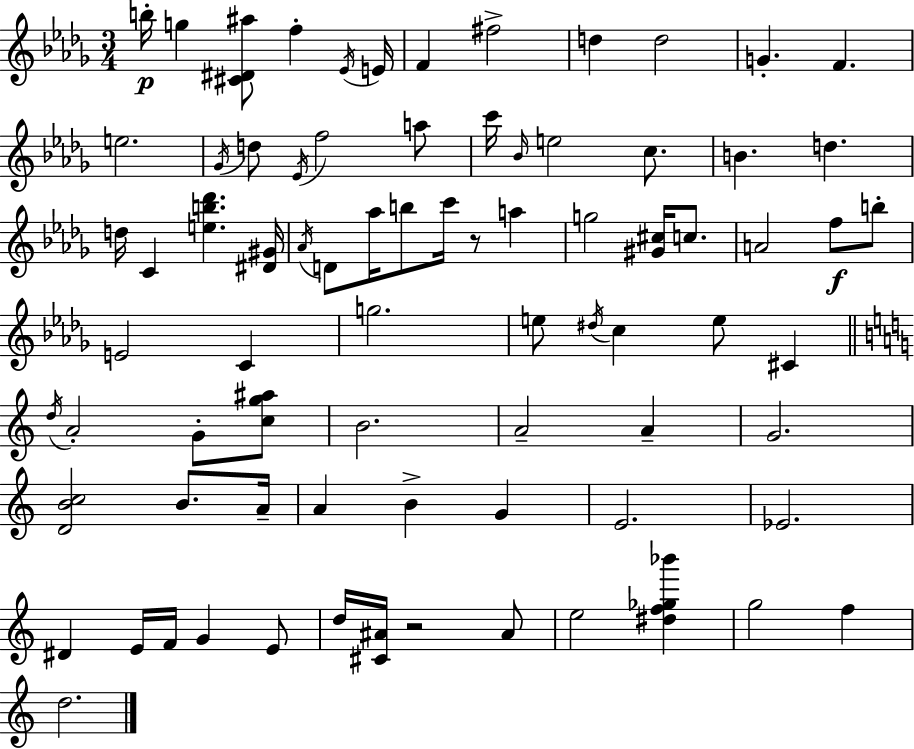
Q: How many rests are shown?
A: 2